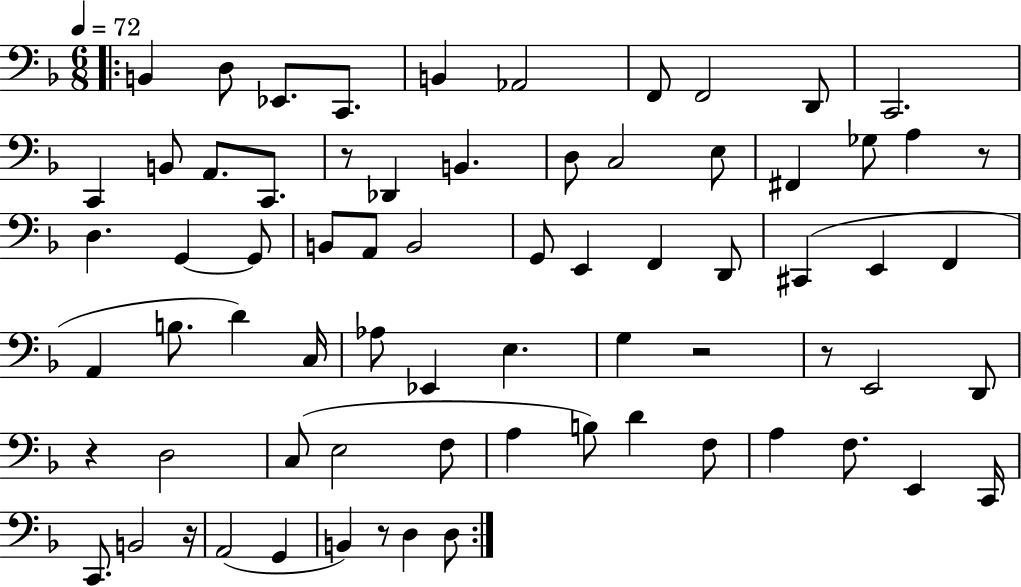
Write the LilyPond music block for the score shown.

{
  \clef bass
  \numericTimeSignature
  \time 6/8
  \key f \major
  \tempo 4 = 72
  \repeat volta 2 { \bar ".|:" b,4 d8 ees,8. c,8. | b,4 aes,2 | f,8 f,2 d,8 | c,2. | \break c,4 b,8 a,8. c,8. | r8 des,4 b,4. | d8 c2 e8 | fis,4 ges8 a4 r8 | \break d4. g,4~ g,8 | b,8 a,8 b,2 | g,8 e,4 f,4 d,8 | cis,4( e,4 f,4 | \break a,4 b8. d'4) c16 | aes8 ees,4 e4. | g4 r2 | r8 e,2 d,8 | \break r4 d2 | c8( e2 f8 | a4 b8) d'4 f8 | a4 f8. e,4 c,16 | \break c,8. b,2 r16 | a,2( g,4 | b,4) r8 d4 d8 | }
}